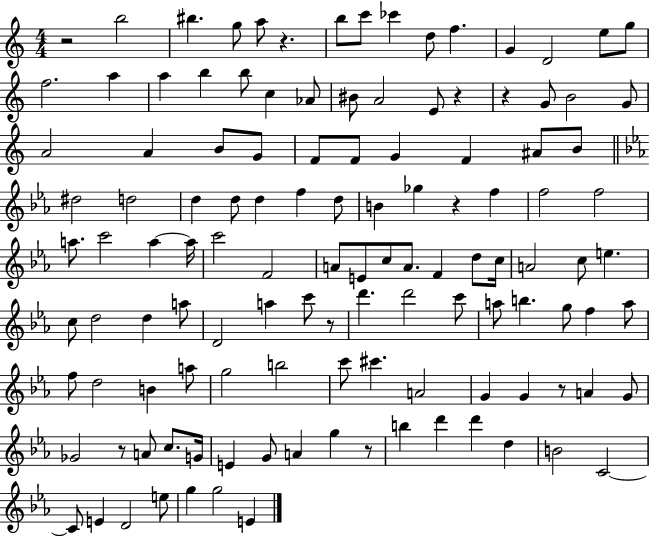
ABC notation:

X:1
T:
M:4/4
L:1/8
K:C
z4 b4 | ^b3 g a z3 | b c' _c'2 d f3 | G2 D4 e g |
f6 a2 | a2 b2 b c2 _A | ^B A4 E z2 | z2 G B4 G |
A4 A2 B G | F F G2 F2 ^A B ||
K:Eb
^d4 =d4 | d2 d d2 f2 d | =B2 _g2 z2 f2 | f4 f4 |
=a3/2 c'4 =a2- =a/2 | c'4 F4 | =A =E c =A3/2 F2 d c/2 | =A4 c =e3 |
c d4 d2 =a | D4 =a2 c' z | d'3 d'4 c' | =a =b3 g f2 =a |
f d4 =B2 =a | g4 =b4 | c' ^c'3 =A4 | G2 G2 z =A2 G |
_G4 z =A c3/2 =G/2 | =E2 G =A2 g2 z | =b2 d'2 d'2 d2 | =B4 C4- |
C =E2 D4 =e | g2 g4 =E2 |]